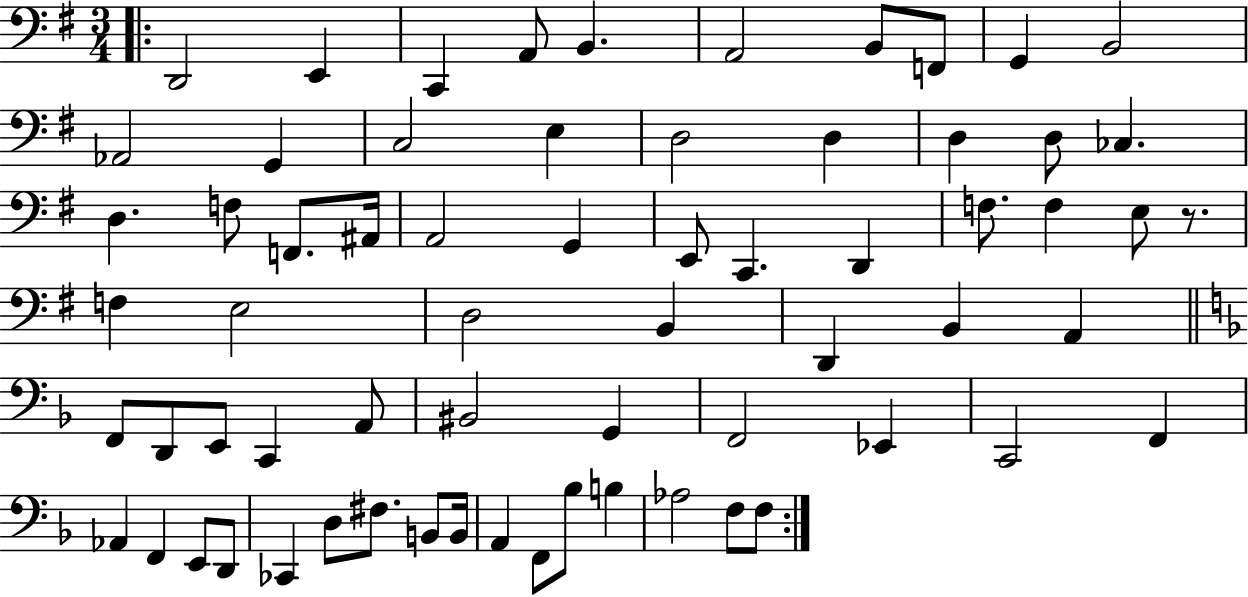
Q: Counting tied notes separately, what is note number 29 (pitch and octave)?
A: F3